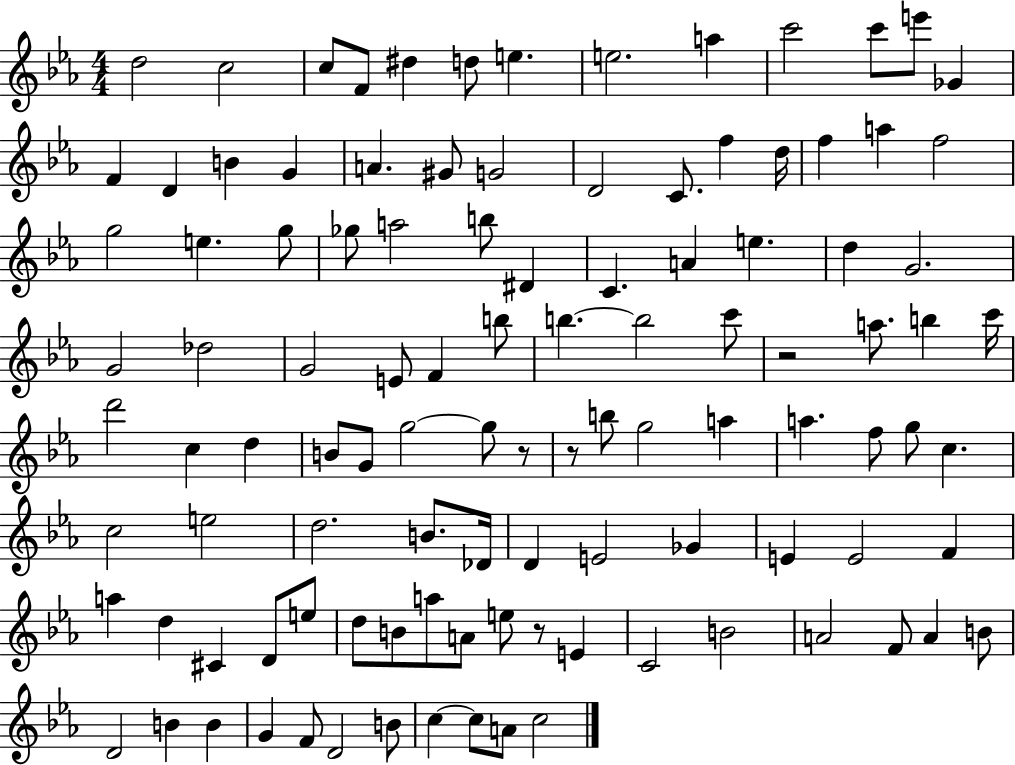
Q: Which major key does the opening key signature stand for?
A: Eb major